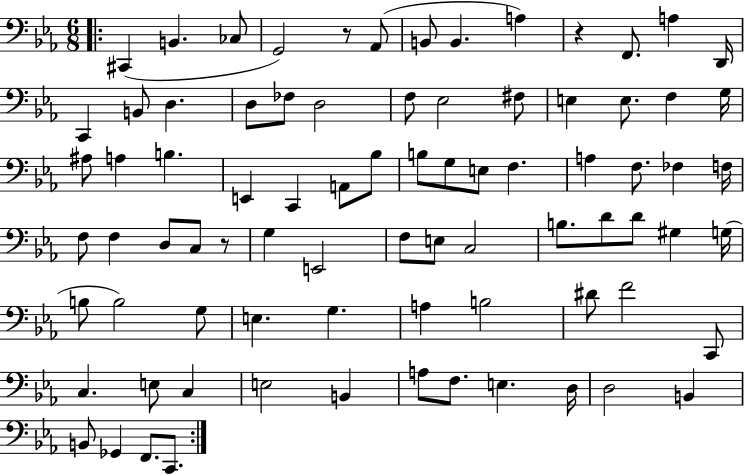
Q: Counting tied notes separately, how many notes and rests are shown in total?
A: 81